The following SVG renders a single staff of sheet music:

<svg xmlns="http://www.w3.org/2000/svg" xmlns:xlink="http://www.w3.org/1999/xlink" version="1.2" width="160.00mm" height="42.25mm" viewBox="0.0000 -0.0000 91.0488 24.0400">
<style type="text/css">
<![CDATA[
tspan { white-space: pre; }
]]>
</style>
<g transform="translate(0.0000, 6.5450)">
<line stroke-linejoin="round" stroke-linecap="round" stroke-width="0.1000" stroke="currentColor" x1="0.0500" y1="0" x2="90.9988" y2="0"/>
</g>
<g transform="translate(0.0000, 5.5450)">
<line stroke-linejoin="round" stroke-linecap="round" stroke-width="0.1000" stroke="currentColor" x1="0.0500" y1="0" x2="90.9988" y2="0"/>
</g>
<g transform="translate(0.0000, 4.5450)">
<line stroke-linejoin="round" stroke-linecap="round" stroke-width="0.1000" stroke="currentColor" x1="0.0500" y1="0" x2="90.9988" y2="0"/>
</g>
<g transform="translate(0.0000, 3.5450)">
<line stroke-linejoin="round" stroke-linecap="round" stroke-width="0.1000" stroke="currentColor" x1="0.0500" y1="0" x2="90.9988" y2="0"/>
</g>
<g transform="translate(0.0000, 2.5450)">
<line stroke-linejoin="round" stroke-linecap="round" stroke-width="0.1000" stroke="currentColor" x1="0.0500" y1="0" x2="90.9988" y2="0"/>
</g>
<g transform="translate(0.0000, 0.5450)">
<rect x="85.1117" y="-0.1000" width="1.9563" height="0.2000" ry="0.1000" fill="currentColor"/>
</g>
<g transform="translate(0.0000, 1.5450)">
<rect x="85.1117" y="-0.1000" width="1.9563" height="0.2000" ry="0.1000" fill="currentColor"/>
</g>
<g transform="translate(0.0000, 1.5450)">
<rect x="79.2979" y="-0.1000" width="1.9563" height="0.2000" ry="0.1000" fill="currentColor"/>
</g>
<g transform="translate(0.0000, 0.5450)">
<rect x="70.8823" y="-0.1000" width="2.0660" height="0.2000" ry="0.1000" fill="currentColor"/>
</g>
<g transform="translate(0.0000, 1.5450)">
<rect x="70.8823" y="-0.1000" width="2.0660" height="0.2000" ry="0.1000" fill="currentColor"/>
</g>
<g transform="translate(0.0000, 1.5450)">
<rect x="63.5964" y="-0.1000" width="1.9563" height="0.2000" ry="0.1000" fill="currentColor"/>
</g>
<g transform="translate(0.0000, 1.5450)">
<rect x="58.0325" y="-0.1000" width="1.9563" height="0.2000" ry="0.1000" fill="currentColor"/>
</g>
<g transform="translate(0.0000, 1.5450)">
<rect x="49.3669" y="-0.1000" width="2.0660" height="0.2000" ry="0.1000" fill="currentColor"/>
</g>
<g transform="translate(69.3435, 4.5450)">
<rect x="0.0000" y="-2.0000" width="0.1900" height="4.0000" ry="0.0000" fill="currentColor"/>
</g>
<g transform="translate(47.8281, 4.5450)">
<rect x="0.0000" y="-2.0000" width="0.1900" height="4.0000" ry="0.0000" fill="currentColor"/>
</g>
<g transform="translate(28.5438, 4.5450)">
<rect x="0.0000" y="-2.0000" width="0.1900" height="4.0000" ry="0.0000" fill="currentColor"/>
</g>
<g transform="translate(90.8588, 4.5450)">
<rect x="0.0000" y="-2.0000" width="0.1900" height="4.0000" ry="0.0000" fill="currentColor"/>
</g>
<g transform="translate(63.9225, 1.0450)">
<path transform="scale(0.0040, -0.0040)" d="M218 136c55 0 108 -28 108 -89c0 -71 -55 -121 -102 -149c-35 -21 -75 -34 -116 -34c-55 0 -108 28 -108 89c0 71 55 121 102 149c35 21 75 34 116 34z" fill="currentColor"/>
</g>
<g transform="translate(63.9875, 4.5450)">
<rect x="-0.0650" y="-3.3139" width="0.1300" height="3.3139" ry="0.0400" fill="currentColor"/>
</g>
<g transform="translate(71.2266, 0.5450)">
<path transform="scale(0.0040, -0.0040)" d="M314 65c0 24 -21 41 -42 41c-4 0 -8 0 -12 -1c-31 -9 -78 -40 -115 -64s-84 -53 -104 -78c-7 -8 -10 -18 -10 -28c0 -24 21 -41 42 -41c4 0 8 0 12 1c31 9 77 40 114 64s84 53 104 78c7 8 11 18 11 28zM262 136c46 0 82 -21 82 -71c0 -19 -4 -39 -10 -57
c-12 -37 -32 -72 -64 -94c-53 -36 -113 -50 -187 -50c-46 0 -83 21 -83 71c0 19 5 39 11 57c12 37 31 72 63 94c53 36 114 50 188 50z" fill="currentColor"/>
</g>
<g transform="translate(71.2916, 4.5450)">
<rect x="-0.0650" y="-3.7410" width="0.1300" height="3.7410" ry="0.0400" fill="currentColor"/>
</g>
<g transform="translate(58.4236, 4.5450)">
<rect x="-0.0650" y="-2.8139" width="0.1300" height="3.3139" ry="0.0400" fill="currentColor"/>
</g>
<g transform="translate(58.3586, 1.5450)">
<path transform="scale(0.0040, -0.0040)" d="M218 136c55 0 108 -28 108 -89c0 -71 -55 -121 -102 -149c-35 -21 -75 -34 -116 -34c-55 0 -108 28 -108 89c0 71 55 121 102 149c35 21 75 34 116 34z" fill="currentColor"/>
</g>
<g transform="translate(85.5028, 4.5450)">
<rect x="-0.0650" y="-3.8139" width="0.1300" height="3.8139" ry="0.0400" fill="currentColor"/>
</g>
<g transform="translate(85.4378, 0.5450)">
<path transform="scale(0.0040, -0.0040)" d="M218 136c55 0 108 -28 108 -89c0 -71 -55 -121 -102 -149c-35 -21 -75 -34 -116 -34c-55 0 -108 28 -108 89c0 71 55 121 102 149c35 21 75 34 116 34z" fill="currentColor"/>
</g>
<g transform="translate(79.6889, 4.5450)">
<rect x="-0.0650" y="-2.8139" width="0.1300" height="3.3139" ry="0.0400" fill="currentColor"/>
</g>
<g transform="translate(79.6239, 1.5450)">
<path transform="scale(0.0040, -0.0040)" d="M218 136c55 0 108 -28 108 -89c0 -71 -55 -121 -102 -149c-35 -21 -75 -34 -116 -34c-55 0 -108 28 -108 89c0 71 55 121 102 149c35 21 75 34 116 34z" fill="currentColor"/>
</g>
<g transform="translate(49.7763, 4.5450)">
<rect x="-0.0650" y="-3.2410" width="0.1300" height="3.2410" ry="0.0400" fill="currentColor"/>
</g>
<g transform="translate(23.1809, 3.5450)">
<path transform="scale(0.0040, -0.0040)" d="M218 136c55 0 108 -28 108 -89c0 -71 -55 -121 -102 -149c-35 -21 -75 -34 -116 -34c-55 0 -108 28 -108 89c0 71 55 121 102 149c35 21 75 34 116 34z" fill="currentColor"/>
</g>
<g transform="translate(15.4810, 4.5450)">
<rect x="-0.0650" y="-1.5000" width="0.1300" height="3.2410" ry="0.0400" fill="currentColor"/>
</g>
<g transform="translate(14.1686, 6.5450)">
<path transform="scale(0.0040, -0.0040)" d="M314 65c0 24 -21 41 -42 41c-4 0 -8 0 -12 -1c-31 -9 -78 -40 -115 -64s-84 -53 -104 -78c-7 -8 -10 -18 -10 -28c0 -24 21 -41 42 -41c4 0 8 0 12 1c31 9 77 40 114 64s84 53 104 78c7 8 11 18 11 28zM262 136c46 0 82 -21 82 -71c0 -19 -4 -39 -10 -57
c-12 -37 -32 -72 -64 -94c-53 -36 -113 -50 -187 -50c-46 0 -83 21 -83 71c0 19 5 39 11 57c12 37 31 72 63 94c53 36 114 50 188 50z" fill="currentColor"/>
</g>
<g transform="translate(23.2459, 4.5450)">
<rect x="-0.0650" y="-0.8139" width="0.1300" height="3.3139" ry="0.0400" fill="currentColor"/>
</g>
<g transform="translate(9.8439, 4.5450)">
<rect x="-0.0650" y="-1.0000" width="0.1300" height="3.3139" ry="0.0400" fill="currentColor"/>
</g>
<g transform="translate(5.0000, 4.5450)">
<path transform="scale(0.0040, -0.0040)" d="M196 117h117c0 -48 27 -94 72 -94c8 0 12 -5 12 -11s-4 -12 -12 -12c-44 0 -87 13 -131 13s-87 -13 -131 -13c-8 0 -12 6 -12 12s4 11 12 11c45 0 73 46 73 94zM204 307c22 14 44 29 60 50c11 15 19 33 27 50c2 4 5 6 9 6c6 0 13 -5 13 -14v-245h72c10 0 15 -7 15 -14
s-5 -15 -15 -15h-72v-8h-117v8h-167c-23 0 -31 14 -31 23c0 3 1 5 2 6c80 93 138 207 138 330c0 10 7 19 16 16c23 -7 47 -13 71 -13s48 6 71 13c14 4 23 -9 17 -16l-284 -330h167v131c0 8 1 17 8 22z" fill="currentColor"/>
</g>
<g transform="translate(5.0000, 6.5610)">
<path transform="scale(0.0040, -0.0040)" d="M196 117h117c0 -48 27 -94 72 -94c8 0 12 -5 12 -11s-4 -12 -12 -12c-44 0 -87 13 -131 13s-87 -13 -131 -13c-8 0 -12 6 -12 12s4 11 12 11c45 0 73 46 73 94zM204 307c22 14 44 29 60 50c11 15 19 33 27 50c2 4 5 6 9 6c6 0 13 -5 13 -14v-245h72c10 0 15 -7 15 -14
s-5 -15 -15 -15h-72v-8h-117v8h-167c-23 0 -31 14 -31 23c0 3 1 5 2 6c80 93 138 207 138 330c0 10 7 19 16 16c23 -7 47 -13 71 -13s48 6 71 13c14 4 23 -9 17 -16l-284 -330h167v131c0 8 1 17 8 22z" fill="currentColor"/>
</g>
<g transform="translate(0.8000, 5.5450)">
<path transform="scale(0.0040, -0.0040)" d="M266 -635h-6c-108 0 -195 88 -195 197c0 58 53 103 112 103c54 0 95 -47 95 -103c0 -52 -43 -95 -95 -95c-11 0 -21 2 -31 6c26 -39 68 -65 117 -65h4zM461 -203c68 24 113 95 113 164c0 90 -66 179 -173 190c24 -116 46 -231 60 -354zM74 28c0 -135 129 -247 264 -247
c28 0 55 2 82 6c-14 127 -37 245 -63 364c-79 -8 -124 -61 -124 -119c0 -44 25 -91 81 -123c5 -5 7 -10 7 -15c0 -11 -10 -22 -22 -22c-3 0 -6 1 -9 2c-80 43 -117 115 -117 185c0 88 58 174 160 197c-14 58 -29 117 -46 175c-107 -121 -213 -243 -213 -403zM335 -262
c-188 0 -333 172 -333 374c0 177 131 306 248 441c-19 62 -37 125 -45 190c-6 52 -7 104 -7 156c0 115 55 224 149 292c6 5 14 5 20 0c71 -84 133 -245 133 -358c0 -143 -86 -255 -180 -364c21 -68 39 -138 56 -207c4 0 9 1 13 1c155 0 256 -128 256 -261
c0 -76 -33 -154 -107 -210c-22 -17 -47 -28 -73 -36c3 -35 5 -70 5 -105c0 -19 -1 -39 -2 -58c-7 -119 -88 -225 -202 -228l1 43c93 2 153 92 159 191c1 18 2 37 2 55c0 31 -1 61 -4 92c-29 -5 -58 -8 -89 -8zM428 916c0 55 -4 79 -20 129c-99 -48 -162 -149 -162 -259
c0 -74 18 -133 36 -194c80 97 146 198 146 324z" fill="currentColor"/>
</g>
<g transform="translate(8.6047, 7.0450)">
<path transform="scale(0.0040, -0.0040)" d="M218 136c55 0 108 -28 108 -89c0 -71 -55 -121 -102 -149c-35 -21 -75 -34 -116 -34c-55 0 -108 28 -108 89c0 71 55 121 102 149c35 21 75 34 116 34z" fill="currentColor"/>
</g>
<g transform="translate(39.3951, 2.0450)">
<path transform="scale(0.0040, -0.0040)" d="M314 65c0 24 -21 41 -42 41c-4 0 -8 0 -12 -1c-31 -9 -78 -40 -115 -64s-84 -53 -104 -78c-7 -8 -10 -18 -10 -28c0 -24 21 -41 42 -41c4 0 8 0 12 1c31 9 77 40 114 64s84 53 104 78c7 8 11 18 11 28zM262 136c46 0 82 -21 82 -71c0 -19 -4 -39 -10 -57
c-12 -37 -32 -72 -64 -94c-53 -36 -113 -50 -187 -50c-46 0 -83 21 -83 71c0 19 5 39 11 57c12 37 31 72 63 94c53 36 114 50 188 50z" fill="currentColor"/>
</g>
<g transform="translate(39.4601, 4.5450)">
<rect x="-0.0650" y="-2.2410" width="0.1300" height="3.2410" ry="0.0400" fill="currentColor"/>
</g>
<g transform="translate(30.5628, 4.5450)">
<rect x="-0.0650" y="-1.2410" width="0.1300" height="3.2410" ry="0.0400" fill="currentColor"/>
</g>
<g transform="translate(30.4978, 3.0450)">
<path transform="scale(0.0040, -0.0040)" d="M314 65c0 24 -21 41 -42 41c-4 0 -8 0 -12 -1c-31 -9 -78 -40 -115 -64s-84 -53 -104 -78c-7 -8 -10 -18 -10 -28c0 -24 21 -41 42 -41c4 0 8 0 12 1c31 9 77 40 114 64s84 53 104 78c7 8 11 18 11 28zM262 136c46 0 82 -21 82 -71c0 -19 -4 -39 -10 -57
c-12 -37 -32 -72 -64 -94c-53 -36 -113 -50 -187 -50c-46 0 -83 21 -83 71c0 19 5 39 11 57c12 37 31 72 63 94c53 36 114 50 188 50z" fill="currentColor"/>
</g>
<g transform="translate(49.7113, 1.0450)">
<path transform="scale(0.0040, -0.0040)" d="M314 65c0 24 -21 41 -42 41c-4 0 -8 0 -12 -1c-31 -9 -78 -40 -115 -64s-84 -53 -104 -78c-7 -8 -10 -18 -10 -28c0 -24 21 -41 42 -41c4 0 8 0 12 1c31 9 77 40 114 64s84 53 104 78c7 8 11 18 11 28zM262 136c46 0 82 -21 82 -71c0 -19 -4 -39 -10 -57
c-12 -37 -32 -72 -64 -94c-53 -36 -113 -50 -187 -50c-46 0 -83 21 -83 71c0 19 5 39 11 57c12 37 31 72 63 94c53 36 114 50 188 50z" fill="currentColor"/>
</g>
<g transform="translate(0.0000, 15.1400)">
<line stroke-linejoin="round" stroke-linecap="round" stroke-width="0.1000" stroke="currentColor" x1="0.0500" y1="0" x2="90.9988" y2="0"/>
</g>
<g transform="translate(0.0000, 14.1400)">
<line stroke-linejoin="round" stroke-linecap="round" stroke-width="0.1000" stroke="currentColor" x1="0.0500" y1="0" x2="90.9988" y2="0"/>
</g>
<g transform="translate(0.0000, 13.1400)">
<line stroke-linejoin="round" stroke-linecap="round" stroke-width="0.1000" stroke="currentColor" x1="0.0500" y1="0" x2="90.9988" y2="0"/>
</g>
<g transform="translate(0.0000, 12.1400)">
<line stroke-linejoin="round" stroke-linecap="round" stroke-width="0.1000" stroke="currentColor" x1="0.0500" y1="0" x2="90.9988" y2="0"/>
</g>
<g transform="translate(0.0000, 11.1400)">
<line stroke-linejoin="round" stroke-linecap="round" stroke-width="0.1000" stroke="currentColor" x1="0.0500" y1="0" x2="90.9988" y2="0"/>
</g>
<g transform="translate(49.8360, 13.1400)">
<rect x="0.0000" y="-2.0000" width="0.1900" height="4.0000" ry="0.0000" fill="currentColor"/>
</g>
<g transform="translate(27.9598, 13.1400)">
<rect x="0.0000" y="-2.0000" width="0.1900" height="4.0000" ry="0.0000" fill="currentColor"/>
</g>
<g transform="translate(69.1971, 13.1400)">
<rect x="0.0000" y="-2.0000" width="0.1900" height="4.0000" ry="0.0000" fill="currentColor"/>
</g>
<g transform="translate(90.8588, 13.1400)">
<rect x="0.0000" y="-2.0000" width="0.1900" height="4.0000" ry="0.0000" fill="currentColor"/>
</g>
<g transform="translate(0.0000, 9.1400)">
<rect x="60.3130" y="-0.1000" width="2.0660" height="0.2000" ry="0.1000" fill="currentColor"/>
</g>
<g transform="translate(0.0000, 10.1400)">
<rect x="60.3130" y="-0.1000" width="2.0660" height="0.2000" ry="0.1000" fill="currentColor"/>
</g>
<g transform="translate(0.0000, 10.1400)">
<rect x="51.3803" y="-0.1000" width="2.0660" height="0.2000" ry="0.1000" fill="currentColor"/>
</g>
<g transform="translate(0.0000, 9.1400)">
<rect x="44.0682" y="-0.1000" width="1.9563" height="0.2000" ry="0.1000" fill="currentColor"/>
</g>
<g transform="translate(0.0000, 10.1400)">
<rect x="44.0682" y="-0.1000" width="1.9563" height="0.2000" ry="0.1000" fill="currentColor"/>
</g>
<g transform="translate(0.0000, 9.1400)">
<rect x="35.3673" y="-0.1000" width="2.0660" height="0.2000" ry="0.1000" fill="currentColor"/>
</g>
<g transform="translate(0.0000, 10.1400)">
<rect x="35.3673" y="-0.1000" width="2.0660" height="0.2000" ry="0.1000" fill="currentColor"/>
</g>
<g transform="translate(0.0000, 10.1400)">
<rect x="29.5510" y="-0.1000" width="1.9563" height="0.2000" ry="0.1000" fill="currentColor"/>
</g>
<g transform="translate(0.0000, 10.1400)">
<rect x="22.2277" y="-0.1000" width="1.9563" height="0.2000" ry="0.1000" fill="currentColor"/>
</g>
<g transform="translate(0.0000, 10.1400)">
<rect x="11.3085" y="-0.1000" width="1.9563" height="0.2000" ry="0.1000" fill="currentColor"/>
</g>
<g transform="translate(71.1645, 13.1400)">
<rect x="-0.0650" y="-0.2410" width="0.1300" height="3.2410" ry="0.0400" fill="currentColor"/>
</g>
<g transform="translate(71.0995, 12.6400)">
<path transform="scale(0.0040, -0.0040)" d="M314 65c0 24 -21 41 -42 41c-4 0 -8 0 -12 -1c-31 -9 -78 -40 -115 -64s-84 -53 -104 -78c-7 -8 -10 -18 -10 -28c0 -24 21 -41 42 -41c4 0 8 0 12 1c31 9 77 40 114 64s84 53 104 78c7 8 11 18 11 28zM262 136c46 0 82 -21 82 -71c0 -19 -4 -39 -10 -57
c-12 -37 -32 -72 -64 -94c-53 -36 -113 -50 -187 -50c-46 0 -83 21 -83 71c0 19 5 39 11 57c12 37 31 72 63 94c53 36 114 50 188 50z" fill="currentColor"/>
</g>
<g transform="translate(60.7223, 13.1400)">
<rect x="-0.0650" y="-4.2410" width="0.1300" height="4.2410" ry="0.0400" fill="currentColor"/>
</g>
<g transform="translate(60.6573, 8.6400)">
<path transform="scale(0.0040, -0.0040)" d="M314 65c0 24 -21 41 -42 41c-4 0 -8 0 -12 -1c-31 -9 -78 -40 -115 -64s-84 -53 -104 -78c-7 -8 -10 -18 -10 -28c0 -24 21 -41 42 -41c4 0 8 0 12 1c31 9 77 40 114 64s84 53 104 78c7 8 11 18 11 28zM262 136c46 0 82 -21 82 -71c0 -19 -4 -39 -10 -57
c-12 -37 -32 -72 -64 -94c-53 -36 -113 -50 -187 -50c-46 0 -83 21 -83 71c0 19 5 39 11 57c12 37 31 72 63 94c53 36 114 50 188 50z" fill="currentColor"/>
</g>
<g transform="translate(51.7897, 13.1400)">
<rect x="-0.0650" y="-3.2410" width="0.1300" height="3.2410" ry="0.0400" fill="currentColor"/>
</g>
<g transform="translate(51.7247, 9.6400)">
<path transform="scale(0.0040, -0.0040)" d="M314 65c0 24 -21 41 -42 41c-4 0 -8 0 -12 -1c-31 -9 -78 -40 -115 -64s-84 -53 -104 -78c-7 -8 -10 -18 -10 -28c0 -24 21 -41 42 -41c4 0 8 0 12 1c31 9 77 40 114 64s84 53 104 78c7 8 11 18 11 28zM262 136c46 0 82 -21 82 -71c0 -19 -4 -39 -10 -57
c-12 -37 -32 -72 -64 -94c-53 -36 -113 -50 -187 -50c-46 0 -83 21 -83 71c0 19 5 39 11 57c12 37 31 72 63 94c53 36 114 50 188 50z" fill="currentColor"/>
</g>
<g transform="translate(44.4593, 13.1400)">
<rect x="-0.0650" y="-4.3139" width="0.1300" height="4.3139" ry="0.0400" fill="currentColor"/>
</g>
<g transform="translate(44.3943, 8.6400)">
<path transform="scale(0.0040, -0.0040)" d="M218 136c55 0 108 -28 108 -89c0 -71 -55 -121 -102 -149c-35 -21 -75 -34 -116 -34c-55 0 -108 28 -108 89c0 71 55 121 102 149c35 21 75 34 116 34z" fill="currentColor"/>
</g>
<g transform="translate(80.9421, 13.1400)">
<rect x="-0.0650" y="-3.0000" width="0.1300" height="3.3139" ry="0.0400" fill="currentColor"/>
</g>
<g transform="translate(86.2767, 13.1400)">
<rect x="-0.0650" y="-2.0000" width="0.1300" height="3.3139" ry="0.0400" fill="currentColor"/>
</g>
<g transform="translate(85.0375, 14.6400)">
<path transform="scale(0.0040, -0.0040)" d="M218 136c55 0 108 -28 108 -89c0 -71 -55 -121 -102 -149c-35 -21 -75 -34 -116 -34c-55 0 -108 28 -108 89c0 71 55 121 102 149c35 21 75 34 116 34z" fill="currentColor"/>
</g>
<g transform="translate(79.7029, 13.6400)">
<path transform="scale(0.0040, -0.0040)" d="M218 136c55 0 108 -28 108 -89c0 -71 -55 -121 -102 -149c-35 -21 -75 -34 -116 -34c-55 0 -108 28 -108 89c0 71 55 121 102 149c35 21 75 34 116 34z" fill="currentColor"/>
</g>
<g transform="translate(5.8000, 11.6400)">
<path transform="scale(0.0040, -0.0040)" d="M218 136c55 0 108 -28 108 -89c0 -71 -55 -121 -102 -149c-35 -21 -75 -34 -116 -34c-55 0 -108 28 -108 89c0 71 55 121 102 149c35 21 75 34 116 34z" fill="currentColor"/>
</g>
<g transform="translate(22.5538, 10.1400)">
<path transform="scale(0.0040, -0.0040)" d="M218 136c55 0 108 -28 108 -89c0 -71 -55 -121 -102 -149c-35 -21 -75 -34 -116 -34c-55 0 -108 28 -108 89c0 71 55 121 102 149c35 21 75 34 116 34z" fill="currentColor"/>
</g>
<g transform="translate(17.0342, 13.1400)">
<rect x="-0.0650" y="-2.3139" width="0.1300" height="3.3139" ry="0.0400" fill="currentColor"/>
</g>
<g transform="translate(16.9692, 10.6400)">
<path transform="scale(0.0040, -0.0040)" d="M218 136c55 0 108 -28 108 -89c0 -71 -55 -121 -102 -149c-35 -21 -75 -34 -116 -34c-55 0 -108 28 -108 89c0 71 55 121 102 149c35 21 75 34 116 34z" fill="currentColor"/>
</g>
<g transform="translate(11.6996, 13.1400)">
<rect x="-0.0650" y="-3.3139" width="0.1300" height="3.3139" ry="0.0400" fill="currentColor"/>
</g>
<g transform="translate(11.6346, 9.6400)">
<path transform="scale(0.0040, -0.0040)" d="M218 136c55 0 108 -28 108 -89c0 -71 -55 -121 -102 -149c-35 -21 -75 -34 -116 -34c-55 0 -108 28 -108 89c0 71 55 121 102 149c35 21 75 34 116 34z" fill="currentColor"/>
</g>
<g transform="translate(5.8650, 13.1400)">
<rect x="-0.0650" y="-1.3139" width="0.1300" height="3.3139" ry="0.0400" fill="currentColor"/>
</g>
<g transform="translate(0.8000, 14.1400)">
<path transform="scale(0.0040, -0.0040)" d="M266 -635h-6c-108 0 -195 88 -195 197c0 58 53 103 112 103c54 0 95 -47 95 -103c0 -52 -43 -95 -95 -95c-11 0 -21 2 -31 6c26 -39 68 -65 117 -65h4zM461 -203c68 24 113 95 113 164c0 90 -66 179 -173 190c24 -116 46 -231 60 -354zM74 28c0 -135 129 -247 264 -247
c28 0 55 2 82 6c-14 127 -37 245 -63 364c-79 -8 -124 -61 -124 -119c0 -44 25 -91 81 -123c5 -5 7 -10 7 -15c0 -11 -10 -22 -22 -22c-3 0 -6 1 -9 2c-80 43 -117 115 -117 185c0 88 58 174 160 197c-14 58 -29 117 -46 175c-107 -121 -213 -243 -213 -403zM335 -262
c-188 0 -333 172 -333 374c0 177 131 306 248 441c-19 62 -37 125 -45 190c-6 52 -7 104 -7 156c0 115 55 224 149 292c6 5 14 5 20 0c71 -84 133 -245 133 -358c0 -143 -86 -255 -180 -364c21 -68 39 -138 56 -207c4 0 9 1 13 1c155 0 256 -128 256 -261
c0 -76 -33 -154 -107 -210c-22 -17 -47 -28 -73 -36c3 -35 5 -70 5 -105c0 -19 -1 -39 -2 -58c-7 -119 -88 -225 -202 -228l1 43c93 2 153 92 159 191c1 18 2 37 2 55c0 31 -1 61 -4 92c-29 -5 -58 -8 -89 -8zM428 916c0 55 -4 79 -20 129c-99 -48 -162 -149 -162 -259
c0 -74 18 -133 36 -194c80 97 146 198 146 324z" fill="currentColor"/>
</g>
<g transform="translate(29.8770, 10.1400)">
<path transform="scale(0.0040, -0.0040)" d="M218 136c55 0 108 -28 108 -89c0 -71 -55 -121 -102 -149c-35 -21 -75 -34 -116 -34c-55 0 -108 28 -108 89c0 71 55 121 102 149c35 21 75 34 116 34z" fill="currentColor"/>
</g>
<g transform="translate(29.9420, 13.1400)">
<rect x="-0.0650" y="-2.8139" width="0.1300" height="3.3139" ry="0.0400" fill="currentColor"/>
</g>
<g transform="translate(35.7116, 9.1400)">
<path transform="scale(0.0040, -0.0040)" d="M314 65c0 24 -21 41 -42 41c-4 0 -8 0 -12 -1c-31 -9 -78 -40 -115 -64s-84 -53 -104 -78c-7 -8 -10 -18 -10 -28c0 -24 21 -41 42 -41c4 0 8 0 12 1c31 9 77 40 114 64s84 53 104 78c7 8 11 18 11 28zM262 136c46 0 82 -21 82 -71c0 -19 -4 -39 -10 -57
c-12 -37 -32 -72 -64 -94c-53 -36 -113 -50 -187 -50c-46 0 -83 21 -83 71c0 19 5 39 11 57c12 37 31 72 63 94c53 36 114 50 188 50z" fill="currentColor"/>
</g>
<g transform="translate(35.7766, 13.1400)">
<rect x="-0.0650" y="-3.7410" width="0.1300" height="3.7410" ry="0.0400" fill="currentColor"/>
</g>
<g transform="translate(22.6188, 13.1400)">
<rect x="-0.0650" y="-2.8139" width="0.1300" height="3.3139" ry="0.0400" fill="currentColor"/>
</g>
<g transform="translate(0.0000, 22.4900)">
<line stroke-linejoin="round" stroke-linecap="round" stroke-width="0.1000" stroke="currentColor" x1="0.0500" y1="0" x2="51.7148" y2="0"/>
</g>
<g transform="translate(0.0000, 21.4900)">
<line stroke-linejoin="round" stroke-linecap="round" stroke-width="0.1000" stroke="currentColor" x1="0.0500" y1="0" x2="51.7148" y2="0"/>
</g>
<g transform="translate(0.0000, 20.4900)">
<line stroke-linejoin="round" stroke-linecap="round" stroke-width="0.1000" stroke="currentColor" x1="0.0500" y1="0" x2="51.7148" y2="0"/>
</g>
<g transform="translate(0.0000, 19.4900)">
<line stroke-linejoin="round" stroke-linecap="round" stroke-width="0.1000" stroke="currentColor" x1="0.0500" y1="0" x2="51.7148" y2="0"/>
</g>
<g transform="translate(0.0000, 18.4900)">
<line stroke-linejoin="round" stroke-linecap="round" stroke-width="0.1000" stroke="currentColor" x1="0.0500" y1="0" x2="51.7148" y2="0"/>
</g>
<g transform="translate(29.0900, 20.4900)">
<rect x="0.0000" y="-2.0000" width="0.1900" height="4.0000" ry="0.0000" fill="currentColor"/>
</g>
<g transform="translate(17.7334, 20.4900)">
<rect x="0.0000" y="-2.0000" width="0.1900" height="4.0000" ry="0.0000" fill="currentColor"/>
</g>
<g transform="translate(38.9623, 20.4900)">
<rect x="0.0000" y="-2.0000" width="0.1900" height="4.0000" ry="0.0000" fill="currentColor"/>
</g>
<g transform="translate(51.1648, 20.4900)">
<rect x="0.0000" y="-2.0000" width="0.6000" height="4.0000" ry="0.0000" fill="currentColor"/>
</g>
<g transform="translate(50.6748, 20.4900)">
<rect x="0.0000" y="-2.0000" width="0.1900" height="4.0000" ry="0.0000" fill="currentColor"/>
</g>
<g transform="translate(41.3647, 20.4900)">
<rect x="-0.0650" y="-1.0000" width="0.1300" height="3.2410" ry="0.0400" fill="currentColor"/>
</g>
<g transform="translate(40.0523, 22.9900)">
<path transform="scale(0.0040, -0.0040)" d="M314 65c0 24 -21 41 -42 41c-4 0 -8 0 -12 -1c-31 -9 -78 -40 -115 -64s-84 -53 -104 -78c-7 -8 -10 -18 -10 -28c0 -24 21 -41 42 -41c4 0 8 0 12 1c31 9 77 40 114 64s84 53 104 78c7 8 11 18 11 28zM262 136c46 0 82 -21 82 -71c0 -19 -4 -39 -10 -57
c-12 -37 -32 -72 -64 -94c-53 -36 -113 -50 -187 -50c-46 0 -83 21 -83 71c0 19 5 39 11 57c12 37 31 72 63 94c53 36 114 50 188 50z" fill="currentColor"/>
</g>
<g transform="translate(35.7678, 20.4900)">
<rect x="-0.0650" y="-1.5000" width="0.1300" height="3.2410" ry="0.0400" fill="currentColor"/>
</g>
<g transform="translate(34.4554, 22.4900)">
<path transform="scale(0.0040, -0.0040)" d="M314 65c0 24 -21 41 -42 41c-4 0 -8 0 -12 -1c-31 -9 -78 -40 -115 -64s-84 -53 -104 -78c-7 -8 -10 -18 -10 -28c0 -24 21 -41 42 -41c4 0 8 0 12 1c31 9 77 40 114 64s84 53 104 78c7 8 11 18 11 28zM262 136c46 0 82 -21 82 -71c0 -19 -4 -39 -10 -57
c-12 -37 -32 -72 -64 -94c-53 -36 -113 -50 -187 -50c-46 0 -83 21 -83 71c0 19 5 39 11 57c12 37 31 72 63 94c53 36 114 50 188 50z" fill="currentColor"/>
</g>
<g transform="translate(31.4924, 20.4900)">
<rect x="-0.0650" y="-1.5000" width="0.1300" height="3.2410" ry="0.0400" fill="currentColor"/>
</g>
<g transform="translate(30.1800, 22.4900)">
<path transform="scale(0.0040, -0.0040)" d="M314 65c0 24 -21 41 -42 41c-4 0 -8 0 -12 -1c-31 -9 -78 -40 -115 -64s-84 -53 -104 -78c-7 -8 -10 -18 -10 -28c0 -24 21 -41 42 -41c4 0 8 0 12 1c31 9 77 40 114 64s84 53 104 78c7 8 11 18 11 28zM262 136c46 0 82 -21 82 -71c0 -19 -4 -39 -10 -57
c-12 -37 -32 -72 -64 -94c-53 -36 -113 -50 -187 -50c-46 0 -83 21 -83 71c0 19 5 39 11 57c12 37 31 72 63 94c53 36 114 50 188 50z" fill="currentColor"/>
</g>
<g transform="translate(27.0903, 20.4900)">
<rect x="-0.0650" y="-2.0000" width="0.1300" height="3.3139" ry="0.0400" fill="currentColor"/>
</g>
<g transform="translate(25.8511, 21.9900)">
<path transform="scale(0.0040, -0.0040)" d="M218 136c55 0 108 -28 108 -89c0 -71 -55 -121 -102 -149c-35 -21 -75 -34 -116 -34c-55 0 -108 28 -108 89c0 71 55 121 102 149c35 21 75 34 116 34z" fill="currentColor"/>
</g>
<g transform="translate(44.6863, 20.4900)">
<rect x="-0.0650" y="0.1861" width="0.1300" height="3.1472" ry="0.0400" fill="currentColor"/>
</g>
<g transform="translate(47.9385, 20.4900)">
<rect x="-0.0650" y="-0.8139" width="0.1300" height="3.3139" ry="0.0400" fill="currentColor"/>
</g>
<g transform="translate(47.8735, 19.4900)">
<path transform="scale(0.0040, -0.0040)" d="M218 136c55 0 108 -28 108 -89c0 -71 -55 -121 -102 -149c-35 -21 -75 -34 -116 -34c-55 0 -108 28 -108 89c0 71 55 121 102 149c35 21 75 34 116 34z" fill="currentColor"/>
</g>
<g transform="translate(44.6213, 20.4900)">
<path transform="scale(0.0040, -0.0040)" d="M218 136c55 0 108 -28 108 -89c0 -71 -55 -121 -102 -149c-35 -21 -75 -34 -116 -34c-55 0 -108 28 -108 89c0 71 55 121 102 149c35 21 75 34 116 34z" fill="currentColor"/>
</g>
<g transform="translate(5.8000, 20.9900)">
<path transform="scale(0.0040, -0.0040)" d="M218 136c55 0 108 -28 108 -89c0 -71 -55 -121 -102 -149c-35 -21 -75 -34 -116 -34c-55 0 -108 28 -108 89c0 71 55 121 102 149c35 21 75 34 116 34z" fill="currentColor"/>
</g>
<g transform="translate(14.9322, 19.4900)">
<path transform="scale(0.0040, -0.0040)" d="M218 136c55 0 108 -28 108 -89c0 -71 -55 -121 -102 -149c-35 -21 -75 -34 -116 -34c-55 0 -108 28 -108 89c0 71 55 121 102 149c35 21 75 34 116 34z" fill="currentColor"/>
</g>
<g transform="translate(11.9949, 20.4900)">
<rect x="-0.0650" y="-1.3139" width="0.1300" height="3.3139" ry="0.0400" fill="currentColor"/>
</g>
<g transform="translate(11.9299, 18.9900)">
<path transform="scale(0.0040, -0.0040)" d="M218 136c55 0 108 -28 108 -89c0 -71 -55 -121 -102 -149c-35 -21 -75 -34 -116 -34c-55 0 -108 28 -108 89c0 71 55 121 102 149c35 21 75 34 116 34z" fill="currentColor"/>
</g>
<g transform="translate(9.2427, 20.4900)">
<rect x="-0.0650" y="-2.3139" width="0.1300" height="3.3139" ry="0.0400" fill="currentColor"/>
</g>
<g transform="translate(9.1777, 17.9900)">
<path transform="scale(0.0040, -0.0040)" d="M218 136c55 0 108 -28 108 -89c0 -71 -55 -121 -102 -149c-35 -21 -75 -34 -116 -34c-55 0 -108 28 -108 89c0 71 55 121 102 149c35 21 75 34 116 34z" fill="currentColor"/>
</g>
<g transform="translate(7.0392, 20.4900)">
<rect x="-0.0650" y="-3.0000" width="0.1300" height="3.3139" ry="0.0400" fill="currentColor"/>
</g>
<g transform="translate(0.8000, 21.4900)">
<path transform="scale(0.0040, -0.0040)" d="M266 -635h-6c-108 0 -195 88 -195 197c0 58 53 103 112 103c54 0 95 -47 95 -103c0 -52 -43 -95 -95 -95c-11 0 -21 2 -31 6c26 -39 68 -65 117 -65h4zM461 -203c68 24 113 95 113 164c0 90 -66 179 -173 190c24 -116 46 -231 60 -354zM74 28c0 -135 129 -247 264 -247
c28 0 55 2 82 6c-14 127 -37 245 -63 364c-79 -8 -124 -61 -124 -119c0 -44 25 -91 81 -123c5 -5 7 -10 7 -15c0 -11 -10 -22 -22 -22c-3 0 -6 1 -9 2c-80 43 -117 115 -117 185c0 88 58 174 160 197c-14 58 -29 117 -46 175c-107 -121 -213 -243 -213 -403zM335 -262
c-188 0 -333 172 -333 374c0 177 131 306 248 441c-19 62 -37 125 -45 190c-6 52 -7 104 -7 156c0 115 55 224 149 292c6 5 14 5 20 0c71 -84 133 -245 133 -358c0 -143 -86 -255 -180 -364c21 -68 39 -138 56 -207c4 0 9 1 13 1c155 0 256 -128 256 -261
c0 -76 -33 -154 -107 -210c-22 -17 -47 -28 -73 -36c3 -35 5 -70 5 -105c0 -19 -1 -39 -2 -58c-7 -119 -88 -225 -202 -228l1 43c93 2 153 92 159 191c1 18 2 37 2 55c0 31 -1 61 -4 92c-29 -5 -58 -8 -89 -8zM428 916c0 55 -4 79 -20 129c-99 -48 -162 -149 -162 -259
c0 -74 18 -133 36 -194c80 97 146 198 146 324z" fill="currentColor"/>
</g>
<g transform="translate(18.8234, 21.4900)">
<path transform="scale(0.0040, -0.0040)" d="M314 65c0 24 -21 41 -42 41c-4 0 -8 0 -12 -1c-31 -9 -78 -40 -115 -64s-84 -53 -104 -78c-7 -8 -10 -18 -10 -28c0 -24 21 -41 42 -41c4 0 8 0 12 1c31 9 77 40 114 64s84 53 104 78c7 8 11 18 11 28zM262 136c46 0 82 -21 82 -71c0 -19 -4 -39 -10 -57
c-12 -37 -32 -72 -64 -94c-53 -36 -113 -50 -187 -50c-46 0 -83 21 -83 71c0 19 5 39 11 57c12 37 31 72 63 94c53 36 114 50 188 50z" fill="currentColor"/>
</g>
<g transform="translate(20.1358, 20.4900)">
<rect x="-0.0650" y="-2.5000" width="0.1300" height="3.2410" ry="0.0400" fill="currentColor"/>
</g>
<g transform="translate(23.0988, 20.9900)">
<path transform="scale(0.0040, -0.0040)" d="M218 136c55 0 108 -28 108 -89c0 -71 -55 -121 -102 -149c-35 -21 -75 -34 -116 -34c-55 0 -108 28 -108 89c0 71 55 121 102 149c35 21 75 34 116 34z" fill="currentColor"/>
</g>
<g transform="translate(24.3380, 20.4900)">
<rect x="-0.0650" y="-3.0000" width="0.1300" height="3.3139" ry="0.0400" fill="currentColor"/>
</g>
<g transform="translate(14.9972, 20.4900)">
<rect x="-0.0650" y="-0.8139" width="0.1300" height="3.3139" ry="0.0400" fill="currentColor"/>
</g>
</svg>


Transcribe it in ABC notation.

X:1
T:
M:4/4
L:1/8
K:C
D2 E4 d2 | e4 g4 | b4 a2 b2 | c'4 a2 c'2 |
e2 b2 g2 a2 | a2 c'4 d'2 | b4 d'4 | c4 A2 F2 |
A2 g2 e2 d2 | G4 A2 F2 | E4 E4 | D4 B2 d2 |]